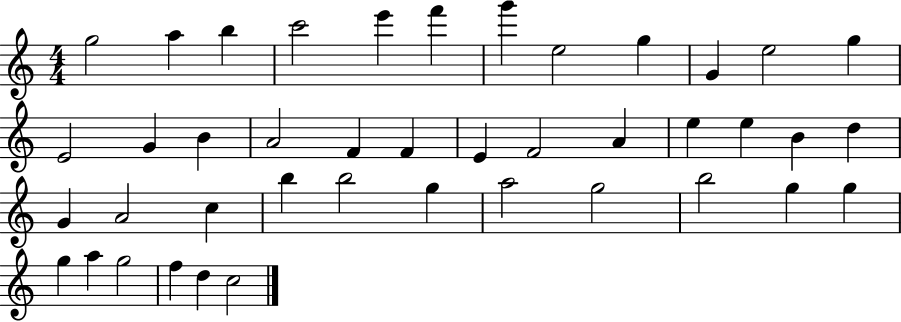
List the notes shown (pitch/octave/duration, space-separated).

G5/h A5/q B5/q C6/h E6/q F6/q G6/q E5/h G5/q G4/q E5/h G5/q E4/h G4/q B4/q A4/h F4/q F4/q E4/q F4/h A4/q E5/q E5/q B4/q D5/q G4/q A4/h C5/q B5/q B5/h G5/q A5/h G5/h B5/h G5/q G5/q G5/q A5/q G5/h F5/q D5/q C5/h